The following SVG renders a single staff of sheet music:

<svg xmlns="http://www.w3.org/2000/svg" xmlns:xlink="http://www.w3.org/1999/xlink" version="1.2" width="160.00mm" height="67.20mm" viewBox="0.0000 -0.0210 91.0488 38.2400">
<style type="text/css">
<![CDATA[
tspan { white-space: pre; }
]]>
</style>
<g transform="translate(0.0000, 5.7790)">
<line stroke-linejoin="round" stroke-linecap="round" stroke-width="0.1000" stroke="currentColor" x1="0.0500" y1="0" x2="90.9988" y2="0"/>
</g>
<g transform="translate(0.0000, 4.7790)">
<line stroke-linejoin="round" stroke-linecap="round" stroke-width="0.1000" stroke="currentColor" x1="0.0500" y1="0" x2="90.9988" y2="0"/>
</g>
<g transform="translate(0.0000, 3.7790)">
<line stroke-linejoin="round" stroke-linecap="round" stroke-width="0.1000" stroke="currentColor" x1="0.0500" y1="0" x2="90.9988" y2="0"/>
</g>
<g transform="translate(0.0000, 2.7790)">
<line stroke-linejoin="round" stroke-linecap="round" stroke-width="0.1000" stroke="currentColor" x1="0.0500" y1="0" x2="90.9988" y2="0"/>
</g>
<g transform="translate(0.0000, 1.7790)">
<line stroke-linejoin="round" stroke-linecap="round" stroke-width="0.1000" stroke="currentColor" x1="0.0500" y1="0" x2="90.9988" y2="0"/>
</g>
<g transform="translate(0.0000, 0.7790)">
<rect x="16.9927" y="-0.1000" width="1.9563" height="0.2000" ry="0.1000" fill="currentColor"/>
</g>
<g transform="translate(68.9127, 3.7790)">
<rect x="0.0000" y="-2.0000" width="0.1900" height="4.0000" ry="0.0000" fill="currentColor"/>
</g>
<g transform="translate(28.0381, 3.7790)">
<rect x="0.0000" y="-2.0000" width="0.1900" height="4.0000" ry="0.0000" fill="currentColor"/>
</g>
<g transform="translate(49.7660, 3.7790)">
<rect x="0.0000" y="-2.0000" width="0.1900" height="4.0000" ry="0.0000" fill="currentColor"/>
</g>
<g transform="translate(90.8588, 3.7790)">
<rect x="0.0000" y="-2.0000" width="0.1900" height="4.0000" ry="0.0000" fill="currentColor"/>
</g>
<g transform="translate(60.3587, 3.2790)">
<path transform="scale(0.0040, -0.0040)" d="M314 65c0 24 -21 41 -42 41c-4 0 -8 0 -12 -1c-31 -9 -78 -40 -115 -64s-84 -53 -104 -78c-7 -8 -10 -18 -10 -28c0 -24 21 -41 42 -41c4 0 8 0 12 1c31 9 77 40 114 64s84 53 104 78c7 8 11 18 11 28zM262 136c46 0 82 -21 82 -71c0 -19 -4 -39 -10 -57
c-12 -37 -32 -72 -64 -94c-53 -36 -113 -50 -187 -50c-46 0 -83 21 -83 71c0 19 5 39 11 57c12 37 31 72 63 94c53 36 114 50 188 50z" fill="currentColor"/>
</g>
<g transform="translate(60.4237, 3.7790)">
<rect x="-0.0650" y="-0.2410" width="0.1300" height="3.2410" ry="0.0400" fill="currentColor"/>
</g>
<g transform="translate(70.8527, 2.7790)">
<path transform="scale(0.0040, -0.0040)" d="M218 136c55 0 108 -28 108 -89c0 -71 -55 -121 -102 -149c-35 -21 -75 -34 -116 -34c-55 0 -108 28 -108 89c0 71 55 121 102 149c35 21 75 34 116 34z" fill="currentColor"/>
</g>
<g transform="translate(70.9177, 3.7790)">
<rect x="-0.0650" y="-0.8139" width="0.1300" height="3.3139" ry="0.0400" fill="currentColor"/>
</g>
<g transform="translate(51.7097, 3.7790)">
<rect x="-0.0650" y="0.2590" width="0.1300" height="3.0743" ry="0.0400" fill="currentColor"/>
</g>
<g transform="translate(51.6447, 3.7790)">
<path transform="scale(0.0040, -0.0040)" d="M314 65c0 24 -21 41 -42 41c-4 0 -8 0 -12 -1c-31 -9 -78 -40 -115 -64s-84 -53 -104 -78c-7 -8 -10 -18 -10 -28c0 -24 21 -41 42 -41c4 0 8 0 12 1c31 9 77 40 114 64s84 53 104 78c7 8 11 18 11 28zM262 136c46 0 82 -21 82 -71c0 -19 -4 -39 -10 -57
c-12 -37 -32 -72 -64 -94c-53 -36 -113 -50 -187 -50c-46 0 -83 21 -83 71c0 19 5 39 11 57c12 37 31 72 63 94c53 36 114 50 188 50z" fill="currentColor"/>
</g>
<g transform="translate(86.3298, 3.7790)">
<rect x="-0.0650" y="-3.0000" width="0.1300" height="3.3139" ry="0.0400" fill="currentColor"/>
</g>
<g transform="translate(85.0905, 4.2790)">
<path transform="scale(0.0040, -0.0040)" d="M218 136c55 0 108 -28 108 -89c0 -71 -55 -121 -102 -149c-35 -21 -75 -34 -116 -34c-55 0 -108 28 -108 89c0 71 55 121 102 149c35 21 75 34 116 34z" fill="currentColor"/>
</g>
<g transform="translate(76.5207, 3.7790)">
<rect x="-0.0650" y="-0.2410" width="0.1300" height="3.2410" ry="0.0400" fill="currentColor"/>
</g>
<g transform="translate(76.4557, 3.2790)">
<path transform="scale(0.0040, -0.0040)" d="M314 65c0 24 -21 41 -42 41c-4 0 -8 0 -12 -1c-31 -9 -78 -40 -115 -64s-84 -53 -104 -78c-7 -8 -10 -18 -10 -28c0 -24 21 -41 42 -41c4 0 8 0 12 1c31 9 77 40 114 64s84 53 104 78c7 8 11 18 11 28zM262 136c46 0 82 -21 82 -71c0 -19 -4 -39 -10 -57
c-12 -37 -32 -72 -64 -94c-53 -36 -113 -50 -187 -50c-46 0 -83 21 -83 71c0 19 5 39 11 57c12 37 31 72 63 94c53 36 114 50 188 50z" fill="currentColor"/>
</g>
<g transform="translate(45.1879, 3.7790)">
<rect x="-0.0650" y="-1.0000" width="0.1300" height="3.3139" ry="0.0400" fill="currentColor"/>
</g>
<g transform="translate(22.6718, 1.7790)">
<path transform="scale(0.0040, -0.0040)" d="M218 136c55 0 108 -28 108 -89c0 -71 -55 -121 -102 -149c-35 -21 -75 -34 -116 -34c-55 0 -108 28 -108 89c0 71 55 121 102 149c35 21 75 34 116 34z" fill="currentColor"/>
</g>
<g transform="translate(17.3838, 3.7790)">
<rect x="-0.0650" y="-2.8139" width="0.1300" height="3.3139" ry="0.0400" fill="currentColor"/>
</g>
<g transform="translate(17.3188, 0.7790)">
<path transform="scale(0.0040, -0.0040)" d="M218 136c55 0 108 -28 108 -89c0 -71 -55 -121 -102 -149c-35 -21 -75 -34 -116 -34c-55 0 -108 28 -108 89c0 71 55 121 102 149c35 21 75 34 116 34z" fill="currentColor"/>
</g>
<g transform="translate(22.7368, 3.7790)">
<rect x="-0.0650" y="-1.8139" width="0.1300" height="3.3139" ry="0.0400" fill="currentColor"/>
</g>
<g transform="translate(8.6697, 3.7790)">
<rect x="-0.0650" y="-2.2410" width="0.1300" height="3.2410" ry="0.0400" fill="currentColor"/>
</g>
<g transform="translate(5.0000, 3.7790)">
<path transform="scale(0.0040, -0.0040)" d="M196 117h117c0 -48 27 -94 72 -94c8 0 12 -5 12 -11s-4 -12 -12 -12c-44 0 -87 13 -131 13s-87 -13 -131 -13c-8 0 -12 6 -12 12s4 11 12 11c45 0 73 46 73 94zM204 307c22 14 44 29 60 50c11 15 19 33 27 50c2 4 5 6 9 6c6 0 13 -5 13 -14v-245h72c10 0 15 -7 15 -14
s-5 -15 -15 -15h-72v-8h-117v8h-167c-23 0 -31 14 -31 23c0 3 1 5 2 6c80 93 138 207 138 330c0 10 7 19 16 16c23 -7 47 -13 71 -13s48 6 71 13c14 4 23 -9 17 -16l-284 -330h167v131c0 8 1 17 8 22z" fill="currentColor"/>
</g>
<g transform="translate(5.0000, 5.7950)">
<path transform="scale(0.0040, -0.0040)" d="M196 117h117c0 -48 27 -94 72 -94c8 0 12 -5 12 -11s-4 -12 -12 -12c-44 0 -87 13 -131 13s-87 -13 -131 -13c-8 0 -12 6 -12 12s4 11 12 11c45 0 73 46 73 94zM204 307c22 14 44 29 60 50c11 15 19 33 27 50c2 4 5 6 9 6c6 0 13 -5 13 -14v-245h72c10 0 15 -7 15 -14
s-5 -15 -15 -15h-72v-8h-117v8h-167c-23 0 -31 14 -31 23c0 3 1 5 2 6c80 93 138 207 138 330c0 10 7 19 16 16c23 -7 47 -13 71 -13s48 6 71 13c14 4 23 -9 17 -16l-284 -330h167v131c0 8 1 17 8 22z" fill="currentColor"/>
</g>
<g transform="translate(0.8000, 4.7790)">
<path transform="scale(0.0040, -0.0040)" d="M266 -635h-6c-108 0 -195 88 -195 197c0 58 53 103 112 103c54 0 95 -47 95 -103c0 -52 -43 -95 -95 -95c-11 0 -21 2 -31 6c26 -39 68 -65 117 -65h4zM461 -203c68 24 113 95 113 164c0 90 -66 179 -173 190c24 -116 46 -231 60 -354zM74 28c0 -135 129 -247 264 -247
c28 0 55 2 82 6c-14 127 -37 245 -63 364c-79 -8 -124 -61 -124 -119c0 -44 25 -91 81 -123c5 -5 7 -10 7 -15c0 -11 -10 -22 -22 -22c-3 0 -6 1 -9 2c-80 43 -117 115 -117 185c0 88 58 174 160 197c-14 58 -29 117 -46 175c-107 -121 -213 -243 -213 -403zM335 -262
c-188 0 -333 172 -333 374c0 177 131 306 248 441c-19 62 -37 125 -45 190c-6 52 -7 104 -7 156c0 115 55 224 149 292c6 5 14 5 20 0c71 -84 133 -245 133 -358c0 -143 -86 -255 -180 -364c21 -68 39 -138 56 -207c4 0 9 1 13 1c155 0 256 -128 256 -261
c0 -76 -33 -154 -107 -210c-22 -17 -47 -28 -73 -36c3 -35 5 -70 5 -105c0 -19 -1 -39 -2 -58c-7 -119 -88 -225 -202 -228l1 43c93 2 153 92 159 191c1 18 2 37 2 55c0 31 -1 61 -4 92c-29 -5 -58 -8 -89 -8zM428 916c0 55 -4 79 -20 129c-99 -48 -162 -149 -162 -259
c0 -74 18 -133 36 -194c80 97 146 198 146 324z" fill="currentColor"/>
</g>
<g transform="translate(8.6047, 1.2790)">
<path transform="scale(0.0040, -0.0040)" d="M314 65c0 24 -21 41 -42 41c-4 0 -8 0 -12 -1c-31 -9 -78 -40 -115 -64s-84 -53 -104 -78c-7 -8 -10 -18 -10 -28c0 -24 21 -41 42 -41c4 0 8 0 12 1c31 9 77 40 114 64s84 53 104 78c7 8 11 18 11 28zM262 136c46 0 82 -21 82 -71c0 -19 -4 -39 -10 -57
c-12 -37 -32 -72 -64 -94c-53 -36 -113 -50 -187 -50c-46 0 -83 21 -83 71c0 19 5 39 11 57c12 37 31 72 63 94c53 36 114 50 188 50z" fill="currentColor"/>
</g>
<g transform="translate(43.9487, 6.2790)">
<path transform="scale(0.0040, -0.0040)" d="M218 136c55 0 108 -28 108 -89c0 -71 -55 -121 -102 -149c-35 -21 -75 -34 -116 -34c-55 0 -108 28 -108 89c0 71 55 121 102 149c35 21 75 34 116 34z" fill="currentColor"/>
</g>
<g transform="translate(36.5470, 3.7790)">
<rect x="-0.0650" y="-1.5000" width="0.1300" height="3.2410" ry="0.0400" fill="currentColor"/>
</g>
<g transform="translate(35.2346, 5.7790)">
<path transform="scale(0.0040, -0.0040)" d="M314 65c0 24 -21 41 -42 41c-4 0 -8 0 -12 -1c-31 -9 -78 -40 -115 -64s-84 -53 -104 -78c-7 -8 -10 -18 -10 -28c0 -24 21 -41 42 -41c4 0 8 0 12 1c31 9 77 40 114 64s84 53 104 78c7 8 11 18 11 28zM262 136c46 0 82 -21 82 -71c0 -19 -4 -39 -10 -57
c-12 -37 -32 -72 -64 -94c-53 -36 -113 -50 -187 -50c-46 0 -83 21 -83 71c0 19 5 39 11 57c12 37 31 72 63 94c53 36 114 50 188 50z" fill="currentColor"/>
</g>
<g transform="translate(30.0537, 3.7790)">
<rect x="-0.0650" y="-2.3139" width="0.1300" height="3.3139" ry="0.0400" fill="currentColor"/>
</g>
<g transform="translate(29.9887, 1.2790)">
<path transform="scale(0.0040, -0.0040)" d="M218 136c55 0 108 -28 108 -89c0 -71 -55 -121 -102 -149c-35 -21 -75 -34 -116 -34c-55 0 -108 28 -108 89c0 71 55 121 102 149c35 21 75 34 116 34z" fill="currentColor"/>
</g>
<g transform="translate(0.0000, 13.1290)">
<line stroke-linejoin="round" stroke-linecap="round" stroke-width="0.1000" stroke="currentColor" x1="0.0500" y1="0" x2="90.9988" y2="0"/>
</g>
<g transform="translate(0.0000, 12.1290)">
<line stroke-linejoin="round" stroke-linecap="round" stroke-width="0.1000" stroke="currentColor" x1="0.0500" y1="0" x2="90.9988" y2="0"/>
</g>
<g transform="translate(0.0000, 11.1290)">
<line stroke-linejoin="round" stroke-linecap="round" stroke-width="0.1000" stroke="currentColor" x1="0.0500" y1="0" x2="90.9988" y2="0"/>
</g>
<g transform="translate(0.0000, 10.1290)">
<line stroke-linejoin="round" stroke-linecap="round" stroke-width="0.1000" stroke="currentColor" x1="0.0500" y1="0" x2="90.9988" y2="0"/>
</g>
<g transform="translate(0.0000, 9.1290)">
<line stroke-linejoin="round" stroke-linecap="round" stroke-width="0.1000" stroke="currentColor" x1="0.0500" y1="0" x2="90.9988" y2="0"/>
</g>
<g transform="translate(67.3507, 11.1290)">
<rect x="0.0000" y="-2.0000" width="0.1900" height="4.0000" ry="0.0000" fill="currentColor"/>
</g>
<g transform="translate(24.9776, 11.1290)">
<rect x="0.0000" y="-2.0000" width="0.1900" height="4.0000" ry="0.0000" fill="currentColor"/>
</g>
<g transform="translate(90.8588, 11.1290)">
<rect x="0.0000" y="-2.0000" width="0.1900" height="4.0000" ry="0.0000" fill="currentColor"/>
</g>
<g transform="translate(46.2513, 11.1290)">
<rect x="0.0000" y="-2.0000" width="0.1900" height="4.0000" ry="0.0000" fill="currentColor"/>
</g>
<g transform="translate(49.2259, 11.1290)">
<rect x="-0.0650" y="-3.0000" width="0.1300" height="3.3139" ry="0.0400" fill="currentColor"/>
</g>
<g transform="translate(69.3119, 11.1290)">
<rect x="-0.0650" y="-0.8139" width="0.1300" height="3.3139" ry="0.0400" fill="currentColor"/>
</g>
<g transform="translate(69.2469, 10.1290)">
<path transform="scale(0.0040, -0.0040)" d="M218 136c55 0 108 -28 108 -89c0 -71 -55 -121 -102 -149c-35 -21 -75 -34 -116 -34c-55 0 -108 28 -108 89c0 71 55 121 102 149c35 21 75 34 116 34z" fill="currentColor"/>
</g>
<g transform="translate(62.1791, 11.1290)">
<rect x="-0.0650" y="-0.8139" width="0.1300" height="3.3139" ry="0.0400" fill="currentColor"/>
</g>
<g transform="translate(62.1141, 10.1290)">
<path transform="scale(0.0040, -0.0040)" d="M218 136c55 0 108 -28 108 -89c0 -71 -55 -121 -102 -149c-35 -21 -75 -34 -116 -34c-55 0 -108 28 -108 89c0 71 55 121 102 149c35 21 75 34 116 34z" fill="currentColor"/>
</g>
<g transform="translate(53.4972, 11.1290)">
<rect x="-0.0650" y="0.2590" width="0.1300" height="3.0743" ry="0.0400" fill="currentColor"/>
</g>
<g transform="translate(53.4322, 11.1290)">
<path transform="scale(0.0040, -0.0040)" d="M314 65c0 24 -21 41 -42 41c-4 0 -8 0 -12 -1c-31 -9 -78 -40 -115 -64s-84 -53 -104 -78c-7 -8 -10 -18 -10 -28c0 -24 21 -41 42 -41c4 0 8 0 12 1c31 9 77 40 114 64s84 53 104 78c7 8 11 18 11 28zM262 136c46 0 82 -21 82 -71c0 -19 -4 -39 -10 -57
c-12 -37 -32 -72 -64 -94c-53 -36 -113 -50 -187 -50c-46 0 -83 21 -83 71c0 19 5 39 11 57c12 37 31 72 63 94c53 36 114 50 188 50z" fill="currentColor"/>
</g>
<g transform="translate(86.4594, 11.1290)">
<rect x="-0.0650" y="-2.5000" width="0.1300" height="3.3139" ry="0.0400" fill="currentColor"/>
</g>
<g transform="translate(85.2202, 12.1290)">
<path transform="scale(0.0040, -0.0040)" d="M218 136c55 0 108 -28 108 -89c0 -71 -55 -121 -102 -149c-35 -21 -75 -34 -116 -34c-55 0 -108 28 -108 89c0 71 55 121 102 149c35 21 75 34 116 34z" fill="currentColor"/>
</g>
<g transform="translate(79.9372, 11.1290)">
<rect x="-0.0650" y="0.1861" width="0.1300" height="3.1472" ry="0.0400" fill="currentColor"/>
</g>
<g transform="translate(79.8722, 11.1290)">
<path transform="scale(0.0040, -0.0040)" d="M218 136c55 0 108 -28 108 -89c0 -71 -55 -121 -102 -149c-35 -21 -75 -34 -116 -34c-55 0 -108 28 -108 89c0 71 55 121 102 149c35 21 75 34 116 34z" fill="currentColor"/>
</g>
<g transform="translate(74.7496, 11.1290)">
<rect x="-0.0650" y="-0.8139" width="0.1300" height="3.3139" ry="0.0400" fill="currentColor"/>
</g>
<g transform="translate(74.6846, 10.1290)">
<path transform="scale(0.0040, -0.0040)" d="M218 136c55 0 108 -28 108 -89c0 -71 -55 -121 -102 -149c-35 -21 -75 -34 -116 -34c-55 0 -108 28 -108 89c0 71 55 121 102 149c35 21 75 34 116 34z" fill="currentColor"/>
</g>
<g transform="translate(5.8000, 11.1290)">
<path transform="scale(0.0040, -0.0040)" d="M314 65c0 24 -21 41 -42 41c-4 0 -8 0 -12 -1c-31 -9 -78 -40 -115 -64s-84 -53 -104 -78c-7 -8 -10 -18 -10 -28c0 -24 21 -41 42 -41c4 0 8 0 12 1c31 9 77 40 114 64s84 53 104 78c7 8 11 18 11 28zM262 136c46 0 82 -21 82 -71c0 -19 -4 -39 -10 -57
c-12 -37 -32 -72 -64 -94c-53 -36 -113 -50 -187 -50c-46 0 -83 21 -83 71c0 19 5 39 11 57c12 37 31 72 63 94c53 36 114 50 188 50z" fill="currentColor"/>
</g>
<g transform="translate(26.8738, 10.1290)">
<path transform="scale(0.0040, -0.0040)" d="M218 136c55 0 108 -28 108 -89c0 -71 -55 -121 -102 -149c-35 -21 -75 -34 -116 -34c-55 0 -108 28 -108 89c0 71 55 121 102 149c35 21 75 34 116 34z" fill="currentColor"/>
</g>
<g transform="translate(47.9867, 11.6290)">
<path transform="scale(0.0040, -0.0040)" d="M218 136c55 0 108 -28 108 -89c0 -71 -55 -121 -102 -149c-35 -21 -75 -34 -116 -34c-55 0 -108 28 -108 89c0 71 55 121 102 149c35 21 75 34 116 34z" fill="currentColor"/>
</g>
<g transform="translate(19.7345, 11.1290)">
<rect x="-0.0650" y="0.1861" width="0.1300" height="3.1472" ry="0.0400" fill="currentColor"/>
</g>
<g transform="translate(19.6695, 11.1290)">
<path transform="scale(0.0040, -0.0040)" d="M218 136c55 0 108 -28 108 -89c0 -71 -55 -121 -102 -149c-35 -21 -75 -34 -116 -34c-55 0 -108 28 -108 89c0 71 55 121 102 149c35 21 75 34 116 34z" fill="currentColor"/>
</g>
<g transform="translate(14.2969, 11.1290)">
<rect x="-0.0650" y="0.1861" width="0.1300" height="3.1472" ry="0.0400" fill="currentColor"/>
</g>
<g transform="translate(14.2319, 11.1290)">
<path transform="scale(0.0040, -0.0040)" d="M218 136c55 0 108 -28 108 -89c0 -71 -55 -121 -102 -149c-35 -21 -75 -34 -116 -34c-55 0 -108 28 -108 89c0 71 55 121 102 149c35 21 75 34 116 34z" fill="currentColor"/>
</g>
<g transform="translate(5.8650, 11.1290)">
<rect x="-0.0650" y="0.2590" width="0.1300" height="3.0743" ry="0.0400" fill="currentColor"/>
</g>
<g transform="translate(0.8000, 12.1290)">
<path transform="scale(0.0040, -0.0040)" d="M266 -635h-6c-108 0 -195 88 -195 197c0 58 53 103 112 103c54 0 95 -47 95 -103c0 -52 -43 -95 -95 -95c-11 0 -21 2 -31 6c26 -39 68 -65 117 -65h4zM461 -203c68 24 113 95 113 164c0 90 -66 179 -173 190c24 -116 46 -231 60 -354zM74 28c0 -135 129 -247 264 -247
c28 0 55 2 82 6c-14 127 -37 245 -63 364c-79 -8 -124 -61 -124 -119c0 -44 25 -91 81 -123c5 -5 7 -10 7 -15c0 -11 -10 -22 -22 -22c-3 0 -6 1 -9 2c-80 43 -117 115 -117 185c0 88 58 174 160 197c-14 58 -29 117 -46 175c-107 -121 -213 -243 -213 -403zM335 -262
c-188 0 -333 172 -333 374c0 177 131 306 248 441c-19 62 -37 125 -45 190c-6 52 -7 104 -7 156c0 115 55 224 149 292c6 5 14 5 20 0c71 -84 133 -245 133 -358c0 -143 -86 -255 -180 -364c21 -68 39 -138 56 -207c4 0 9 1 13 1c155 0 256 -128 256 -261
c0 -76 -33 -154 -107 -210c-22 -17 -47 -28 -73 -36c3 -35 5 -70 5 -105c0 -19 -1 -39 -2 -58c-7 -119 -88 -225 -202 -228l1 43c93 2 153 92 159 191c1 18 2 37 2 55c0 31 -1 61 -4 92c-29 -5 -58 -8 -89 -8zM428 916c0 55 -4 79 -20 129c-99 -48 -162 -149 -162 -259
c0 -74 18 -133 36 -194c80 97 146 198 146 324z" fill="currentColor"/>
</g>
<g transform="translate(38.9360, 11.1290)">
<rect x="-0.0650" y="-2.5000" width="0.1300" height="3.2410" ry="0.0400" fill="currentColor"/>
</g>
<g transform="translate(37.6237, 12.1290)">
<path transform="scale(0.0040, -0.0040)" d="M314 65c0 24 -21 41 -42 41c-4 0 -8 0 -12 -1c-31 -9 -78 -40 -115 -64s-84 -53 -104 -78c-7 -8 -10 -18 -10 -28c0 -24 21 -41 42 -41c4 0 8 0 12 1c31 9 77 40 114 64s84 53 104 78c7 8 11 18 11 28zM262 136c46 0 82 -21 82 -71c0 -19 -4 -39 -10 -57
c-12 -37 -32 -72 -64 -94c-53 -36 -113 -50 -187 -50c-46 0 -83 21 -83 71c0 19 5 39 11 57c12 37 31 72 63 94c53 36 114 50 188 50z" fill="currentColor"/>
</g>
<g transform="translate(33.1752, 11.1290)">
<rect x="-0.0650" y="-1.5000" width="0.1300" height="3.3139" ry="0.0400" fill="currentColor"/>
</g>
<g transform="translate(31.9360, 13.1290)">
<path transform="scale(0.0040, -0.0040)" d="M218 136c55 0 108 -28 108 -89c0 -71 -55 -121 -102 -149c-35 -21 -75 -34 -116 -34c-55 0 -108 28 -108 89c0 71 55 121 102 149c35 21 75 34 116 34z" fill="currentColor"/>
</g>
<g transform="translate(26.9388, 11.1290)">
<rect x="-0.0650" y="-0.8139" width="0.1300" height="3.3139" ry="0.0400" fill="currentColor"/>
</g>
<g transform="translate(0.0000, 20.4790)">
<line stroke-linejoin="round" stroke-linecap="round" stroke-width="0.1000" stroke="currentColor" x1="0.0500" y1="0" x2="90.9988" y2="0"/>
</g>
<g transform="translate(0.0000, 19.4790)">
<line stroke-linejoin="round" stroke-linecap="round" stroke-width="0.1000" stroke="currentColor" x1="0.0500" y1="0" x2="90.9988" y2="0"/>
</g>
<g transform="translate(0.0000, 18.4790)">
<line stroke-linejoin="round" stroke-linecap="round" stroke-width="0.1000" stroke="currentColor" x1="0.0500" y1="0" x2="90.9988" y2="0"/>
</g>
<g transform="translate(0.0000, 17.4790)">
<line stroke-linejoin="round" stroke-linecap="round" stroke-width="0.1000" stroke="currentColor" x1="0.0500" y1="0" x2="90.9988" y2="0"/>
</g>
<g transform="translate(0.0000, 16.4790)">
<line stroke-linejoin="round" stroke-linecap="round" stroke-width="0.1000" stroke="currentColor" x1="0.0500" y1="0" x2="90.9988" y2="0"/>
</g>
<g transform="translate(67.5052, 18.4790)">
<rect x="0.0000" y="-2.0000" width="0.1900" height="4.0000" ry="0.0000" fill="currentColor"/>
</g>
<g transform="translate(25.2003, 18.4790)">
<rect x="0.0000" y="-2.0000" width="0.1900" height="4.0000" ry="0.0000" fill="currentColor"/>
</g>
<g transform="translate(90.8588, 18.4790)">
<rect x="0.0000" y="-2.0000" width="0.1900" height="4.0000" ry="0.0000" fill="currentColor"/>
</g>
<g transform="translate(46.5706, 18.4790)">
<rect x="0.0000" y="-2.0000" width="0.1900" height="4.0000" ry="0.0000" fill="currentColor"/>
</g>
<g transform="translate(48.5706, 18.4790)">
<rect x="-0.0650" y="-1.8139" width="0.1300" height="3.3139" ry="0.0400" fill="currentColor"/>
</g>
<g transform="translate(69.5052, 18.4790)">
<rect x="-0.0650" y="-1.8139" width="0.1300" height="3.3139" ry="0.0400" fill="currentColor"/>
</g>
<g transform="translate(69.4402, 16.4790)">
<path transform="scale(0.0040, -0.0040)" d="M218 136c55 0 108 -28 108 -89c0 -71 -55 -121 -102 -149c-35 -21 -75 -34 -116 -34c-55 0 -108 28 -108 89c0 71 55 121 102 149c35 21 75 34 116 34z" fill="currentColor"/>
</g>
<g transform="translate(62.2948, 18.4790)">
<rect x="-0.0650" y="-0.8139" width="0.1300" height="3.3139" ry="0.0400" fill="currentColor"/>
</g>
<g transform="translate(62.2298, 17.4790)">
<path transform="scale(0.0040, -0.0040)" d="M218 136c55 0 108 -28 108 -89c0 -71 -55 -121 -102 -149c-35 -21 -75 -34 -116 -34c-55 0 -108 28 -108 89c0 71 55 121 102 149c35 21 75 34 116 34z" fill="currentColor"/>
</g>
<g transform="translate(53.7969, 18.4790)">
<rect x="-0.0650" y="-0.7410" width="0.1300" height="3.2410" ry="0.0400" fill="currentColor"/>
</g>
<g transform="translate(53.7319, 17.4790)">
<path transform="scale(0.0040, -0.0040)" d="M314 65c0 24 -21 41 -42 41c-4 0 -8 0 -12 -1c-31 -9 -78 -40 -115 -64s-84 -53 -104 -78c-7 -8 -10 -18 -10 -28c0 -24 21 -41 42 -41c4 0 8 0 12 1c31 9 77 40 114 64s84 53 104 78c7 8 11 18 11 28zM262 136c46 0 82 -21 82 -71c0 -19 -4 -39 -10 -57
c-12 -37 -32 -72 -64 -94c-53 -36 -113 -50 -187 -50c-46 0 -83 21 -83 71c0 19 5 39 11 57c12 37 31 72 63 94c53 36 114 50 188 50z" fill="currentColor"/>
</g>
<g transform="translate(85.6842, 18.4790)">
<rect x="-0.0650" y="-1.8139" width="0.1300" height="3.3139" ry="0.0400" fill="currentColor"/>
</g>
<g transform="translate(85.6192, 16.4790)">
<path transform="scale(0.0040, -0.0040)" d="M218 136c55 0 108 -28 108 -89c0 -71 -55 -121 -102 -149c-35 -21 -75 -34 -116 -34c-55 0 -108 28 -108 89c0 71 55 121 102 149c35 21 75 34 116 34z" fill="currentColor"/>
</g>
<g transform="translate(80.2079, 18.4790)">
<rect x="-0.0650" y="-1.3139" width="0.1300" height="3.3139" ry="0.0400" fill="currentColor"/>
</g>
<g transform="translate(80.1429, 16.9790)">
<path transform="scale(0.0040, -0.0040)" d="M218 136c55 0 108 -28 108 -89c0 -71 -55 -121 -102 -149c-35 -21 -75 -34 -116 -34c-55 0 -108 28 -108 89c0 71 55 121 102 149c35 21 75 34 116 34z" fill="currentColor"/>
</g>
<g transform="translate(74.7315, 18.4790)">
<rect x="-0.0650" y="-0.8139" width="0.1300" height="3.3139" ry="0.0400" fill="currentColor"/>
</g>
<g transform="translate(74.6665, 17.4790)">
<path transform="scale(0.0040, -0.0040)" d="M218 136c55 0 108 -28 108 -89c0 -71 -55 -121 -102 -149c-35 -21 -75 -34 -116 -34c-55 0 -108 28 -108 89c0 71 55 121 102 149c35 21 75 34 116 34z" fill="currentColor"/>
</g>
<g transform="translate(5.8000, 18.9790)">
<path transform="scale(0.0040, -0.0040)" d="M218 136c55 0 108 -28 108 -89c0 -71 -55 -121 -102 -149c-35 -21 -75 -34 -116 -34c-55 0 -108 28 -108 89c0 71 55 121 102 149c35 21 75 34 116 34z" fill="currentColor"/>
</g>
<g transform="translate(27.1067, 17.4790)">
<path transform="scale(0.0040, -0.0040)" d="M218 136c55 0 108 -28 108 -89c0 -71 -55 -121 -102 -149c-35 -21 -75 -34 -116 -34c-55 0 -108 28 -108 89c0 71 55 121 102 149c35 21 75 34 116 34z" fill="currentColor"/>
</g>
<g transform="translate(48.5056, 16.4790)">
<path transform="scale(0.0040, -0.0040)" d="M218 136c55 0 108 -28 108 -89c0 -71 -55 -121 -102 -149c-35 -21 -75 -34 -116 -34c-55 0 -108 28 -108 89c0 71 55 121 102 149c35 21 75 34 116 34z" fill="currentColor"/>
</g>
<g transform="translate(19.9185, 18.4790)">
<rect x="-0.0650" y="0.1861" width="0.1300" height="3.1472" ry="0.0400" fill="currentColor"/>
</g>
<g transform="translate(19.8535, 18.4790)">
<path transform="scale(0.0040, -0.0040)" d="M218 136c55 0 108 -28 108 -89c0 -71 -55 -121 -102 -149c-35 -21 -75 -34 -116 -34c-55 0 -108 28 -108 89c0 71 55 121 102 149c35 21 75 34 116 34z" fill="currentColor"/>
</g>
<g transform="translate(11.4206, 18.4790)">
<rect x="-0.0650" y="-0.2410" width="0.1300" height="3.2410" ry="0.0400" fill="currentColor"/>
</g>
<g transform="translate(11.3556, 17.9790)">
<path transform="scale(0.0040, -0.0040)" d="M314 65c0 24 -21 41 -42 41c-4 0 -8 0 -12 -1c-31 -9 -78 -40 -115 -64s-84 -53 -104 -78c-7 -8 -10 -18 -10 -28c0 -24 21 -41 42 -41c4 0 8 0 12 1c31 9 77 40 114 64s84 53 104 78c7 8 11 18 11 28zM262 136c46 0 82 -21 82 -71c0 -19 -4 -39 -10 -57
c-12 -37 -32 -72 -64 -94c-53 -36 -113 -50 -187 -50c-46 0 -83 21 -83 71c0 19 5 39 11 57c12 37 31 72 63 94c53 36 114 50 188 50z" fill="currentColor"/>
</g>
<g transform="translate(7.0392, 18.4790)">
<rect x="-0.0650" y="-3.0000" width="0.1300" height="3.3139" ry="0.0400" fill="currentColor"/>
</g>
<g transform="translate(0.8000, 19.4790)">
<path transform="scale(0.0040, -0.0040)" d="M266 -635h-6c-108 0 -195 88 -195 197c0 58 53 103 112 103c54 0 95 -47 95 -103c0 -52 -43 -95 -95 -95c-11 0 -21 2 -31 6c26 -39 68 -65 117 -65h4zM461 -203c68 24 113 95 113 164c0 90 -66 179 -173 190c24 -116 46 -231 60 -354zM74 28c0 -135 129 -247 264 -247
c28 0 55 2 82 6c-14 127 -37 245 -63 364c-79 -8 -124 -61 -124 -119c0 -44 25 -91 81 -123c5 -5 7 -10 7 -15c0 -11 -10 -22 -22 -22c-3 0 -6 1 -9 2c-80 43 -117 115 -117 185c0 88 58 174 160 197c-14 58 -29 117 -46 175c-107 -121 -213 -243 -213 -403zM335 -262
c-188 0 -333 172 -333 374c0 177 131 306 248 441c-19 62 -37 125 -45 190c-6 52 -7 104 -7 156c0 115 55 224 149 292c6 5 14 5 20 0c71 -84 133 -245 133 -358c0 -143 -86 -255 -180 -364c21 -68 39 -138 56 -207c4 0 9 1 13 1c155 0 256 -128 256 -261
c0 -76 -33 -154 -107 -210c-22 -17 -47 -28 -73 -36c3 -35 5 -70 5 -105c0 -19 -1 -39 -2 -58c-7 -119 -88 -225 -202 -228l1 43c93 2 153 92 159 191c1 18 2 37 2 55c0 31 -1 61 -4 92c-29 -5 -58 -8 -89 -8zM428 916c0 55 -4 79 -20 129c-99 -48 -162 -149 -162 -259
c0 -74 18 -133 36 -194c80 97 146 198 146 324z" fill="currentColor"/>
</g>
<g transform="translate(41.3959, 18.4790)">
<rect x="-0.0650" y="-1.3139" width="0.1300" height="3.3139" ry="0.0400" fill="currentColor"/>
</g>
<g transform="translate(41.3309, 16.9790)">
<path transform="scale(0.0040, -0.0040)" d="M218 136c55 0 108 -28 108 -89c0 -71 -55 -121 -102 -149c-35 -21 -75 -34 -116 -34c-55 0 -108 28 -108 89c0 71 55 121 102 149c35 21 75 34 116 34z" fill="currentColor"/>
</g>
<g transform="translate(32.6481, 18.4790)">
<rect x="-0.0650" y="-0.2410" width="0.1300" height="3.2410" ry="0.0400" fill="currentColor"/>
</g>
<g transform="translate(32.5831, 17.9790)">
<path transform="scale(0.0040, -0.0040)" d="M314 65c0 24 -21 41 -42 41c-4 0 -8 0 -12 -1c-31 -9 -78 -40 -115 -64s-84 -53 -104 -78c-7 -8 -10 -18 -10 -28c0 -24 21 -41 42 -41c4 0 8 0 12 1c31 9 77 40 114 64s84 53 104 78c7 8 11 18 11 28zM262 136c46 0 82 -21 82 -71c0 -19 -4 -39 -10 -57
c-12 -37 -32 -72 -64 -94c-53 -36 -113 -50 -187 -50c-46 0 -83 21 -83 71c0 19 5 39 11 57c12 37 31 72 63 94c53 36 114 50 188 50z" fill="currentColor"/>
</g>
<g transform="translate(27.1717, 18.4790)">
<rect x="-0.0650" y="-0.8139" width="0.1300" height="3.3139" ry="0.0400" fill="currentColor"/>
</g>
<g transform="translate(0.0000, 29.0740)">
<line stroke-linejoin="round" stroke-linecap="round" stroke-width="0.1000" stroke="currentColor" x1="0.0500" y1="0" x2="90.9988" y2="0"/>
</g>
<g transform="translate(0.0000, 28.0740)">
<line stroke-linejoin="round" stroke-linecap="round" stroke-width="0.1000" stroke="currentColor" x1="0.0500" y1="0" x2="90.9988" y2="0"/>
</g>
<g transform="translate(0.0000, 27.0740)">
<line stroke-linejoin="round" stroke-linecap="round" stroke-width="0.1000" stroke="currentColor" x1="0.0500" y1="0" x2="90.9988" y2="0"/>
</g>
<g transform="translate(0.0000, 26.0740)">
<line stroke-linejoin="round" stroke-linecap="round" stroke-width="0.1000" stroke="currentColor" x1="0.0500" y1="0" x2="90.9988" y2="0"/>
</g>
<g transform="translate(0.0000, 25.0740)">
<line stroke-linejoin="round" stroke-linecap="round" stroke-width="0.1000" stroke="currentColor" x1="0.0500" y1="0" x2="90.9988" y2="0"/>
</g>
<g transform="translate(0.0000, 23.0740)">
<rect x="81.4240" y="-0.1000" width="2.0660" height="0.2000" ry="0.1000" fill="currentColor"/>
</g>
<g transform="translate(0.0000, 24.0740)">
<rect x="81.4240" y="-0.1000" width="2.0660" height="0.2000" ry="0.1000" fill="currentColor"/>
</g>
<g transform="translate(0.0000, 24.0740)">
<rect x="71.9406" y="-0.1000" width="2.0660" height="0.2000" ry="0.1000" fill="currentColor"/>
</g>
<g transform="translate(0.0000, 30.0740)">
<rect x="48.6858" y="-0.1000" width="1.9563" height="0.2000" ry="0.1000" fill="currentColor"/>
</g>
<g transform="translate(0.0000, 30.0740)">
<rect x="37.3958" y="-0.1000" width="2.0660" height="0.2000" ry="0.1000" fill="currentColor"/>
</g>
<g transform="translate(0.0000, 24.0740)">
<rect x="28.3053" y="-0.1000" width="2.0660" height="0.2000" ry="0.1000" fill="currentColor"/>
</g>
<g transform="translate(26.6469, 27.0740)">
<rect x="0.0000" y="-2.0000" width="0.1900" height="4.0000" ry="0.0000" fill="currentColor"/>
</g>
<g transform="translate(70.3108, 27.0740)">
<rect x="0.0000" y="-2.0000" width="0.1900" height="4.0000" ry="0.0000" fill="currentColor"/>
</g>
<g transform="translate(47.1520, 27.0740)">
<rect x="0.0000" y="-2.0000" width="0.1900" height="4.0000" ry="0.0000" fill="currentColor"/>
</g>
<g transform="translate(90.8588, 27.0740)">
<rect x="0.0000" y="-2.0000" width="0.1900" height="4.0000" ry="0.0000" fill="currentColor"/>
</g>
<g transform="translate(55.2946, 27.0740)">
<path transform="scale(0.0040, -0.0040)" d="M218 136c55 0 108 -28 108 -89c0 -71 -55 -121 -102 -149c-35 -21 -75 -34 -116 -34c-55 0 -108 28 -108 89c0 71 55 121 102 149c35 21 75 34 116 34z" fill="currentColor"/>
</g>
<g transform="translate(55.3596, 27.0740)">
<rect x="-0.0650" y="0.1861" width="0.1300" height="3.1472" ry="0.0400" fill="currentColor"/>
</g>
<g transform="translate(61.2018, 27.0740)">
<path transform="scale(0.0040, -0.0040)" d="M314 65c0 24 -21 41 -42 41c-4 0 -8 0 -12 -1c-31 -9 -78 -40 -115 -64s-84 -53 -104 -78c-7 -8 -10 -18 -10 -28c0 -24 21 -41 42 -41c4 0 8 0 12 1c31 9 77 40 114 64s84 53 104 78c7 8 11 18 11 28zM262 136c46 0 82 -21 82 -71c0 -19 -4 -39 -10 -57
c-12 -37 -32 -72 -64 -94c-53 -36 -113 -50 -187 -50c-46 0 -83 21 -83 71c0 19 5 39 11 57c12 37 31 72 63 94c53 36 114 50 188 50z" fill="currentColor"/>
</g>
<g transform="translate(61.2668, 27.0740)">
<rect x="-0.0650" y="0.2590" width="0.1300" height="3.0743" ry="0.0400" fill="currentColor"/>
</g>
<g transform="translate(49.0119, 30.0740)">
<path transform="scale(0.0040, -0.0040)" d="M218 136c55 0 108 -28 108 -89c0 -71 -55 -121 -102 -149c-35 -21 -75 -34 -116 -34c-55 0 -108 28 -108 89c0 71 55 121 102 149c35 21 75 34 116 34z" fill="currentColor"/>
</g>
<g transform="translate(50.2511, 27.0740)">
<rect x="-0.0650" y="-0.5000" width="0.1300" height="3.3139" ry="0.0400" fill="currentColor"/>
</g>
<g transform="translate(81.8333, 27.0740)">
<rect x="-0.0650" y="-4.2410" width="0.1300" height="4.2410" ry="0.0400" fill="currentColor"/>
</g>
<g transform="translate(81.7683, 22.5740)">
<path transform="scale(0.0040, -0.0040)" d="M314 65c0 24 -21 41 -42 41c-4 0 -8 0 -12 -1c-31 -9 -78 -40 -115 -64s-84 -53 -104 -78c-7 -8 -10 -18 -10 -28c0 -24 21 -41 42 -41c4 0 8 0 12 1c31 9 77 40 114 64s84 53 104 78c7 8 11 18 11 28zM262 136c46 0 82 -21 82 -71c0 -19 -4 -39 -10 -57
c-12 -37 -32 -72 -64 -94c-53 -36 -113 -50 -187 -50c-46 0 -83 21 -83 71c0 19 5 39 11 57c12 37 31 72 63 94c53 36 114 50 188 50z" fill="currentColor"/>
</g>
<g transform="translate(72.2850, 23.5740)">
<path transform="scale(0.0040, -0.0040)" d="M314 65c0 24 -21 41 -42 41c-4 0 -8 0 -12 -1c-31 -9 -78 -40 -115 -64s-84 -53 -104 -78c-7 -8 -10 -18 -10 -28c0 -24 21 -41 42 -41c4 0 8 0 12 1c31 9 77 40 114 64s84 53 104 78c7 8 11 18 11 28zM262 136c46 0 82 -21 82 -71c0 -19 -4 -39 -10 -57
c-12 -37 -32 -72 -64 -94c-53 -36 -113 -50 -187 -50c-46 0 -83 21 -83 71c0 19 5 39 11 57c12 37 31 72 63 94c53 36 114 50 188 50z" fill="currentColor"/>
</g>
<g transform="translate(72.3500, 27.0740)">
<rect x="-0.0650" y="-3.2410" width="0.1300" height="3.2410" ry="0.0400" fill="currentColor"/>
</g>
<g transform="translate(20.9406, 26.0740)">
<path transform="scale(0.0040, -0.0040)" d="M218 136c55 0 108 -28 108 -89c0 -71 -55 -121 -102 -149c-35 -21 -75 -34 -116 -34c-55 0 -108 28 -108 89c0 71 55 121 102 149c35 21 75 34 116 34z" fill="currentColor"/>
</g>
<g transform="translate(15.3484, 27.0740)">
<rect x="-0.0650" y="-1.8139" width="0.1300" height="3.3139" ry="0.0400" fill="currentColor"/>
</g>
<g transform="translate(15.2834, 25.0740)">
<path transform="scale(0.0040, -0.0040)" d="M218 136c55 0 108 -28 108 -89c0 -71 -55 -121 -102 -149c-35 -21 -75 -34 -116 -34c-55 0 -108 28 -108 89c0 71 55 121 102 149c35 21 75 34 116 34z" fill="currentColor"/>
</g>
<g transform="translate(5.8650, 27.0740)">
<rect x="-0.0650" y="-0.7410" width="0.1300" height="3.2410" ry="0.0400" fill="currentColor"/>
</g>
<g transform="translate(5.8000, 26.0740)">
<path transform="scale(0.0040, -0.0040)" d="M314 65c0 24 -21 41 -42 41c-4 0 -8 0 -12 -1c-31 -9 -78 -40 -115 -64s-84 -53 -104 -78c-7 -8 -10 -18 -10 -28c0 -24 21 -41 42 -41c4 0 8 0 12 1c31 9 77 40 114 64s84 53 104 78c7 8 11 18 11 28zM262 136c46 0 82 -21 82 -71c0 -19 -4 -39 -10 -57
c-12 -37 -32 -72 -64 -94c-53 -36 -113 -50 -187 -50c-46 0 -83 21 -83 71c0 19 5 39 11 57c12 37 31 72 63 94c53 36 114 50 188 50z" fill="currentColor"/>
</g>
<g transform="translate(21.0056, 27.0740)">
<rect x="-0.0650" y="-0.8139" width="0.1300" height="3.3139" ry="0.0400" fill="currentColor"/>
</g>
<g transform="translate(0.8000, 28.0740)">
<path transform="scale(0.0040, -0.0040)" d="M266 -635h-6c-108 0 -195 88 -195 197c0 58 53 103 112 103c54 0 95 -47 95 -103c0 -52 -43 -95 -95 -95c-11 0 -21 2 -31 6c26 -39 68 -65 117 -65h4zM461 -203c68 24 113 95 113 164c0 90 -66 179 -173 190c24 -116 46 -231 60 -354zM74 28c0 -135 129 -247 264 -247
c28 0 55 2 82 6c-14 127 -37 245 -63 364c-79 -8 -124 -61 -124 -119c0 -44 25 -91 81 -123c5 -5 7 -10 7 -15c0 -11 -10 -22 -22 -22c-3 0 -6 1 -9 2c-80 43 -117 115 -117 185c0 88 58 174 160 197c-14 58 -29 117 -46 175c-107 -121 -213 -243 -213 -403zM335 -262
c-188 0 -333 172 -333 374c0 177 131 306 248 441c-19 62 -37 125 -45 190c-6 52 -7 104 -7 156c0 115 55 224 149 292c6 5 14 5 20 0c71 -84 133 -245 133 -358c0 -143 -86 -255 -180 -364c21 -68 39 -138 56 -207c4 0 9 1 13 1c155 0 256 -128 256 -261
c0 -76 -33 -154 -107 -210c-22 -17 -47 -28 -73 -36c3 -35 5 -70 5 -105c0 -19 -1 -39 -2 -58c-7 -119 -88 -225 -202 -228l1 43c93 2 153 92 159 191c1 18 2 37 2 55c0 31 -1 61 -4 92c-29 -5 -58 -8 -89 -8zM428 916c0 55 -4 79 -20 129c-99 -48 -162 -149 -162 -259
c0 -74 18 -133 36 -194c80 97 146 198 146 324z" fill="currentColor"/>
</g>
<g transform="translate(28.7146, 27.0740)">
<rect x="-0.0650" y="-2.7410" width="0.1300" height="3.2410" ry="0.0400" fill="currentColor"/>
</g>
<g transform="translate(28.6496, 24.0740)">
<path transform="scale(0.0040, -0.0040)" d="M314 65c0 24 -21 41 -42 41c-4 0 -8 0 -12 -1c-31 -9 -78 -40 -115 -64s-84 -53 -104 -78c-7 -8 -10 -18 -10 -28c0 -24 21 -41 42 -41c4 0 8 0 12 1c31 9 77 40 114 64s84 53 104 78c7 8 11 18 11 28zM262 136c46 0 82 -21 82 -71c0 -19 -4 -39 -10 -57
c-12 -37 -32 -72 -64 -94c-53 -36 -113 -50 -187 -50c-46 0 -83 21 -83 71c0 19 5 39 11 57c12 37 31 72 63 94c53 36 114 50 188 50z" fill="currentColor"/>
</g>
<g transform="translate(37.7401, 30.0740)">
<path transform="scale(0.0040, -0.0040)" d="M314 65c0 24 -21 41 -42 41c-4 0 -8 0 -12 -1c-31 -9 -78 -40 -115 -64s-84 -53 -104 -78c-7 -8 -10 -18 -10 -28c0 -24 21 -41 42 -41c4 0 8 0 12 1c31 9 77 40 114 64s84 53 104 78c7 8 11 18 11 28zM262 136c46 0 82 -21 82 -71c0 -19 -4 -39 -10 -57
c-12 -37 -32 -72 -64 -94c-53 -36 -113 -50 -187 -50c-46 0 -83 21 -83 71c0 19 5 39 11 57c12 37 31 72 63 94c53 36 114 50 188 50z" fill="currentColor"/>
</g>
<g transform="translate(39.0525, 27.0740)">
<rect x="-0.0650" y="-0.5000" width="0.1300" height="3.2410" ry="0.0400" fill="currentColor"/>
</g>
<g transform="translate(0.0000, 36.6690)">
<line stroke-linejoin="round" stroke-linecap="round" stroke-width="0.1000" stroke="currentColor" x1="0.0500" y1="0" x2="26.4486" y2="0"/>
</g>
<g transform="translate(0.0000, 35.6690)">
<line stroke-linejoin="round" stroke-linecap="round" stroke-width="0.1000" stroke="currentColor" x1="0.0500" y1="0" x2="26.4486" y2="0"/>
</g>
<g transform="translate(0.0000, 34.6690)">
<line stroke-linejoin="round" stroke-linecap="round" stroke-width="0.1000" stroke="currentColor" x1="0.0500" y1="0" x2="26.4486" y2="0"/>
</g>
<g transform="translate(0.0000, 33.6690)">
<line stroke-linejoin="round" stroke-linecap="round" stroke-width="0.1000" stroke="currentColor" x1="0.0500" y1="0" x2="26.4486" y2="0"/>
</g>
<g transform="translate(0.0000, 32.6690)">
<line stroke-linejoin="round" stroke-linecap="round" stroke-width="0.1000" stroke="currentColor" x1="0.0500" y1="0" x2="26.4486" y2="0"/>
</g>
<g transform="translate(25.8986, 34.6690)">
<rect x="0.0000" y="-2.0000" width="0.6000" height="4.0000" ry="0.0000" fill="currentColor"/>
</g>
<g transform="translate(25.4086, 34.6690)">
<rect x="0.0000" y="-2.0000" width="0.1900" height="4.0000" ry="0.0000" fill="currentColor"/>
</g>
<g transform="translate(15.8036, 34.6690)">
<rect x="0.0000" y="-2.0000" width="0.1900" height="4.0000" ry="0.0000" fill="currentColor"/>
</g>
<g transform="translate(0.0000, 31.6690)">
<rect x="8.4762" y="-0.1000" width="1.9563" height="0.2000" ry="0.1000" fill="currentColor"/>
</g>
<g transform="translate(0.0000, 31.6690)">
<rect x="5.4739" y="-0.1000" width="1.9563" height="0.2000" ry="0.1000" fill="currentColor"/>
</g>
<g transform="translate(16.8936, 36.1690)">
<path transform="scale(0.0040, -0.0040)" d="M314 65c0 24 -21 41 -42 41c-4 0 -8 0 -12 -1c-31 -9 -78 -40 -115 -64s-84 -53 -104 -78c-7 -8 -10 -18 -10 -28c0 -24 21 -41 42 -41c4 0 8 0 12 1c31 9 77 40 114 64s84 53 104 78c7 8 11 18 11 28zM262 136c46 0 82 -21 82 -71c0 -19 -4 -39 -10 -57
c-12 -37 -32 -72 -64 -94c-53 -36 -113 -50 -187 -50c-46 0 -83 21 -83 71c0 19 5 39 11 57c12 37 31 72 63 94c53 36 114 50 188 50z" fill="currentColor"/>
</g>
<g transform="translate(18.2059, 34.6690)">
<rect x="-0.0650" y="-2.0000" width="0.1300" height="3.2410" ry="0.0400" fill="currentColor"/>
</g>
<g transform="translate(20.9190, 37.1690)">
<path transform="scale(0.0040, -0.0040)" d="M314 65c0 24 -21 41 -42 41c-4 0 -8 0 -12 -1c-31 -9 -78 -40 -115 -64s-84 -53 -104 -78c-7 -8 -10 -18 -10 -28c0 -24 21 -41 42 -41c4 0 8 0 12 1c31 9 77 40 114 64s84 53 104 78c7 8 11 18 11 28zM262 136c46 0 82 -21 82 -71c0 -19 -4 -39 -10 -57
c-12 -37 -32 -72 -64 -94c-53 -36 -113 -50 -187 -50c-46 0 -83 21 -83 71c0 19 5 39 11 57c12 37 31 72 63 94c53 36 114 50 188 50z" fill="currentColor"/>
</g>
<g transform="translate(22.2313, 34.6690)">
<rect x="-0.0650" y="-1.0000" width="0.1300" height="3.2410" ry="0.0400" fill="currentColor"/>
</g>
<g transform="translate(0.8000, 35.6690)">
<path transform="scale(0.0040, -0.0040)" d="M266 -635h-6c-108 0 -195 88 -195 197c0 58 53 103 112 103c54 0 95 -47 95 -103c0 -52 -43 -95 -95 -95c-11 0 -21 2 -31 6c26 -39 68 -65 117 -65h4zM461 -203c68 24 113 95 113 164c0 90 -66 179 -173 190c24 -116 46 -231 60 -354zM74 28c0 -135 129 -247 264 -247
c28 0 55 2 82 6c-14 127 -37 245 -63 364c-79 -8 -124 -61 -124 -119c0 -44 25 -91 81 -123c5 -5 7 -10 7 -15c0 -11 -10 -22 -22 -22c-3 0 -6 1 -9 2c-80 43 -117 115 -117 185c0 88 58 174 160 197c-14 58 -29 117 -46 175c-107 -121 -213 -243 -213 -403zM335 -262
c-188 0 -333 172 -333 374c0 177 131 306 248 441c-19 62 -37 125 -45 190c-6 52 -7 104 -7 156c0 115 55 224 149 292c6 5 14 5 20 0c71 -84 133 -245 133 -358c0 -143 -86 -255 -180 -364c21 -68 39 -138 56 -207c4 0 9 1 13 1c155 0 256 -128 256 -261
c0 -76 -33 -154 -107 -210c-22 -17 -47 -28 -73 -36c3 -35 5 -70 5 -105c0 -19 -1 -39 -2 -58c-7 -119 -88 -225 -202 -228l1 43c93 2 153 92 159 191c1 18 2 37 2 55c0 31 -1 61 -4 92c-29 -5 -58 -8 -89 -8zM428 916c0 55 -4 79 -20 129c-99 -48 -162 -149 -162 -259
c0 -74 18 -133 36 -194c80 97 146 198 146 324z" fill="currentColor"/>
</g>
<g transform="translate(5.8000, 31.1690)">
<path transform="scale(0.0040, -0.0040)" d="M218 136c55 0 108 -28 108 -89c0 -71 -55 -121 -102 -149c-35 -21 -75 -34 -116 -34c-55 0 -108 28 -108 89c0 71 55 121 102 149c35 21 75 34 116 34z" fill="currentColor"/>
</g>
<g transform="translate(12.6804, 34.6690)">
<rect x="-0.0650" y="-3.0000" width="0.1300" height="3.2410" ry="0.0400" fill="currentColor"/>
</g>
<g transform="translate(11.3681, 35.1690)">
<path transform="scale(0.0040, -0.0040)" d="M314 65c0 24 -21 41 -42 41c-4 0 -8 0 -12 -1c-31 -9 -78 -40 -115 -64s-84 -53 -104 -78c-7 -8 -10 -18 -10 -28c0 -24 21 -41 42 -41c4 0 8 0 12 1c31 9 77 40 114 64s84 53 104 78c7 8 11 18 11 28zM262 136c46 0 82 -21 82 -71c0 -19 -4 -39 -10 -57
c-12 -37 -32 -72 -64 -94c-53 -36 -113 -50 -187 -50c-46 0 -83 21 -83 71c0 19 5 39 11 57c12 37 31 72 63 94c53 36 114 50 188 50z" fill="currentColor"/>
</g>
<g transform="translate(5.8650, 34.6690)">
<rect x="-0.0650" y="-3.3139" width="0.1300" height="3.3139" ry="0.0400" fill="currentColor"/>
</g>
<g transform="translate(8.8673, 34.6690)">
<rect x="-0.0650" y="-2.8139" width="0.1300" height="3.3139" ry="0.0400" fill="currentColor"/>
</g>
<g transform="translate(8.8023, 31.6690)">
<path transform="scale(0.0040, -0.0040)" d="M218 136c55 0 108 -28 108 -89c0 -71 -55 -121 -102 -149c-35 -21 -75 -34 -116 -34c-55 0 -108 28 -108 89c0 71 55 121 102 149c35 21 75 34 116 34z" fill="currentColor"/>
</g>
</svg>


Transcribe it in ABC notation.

X:1
T:
M:4/4
L:1/8
K:C
g4 a2 f2 | g2 E4 D2 | B4 c4 | d2 c4 A2 |
B4 B2 B2 | d2 E2 G4 | A2 B4 d2 | d2 d2 B2 G2 |
A2 c4 B2 | d2 c4 e2 | f2 d4 d2 | f2 d2 e2 f2 |
d4 f2 d2 | a4 C4 | C2 B2 B4 | b4 d'4 |
b2 a2 A4 | F4 D4 |]